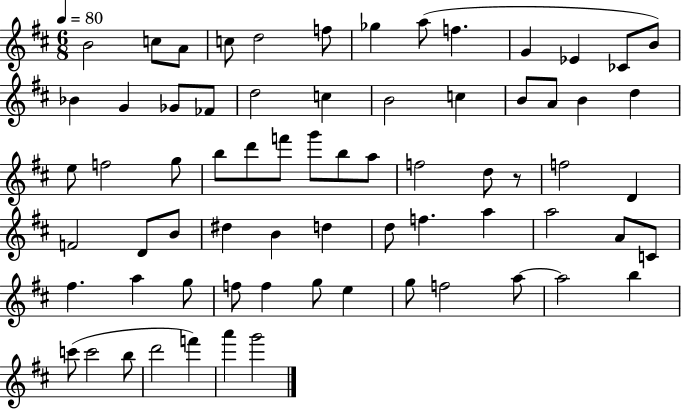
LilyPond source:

{
  \clef treble
  \numericTimeSignature
  \time 6/8
  \key d \major
  \tempo 4 = 80
  b'2 c''8 a'8 | c''8 d''2 f''8 | ges''4 a''8( f''4. | g'4 ees'4 ces'8 b'8) | \break bes'4 g'4 ges'8 fes'8 | d''2 c''4 | b'2 c''4 | b'8 a'8 b'4 d''4 | \break e''8 f''2 g''8 | b''8 d'''8 f'''8 g'''8 b''8 a''8 | f''2 d''8 r8 | f''2 d'4 | \break f'2 d'8 b'8 | dis''4 b'4 d''4 | d''8 f''4. a''4 | a''2 a'8 c'8 | \break fis''4. a''4 g''8 | f''8 f''4 g''8 e''4 | g''8 f''2 a''8~ | a''2 b''4 | \break c'''8( c'''2 b''8 | d'''2 f'''4) | a'''4 g'''2 | \bar "|."
}